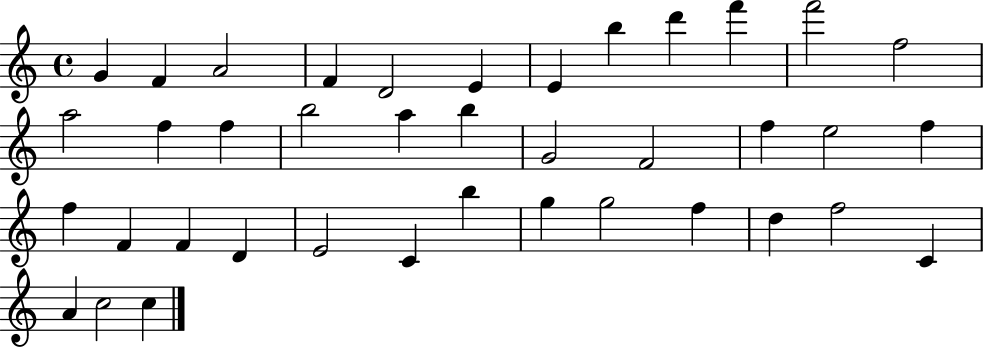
G4/q F4/q A4/h F4/q D4/h E4/q E4/q B5/q D6/q F6/q F6/h F5/h A5/h F5/q F5/q B5/h A5/q B5/q G4/h F4/h F5/q E5/h F5/q F5/q F4/q F4/q D4/q E4/h C4/q B5/q G5/q G5/h F5/q D5/q F5/h C4/q A4/q C5/h C5/q